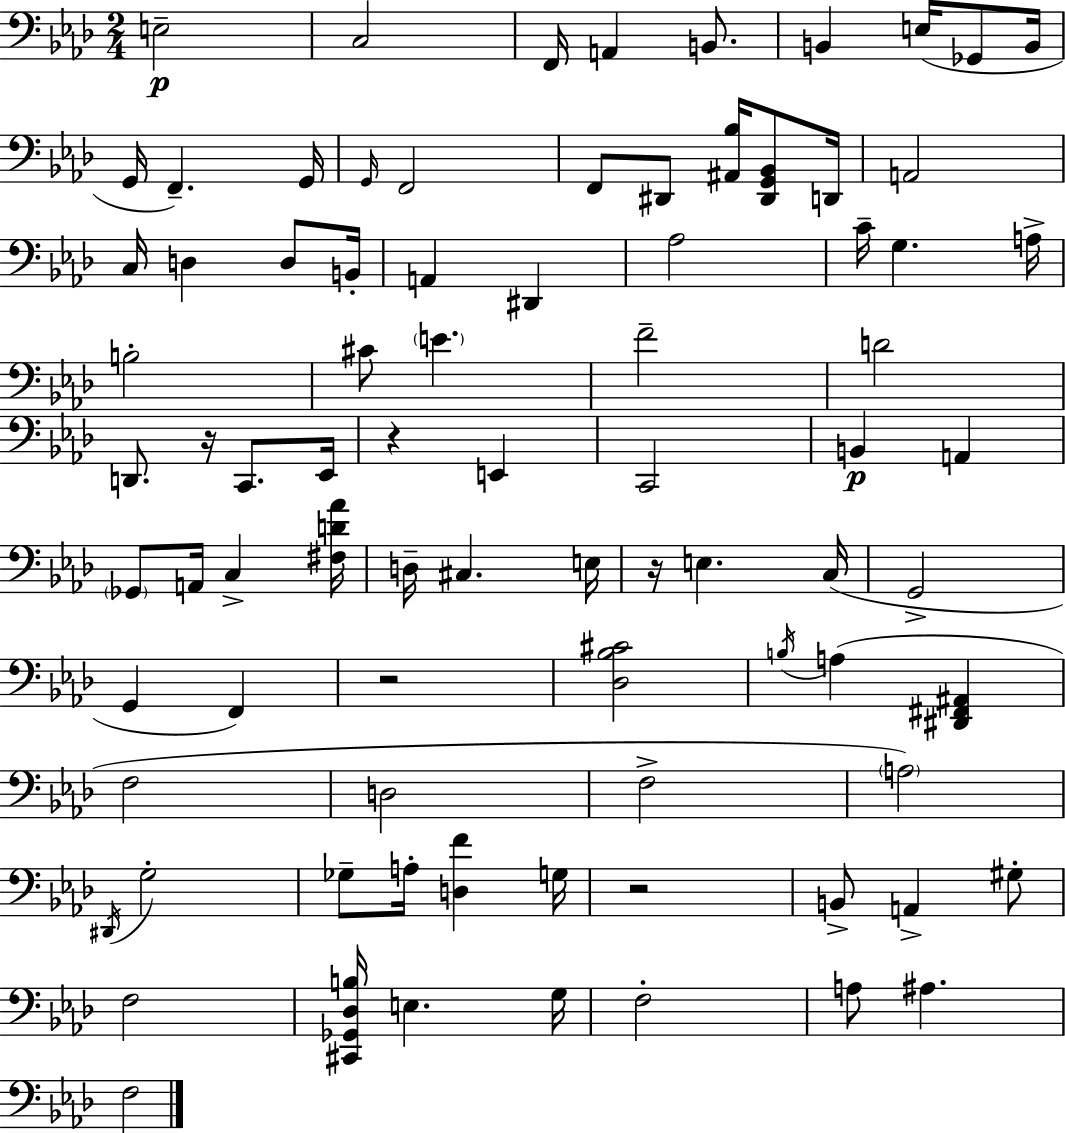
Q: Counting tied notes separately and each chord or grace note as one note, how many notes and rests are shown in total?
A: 84